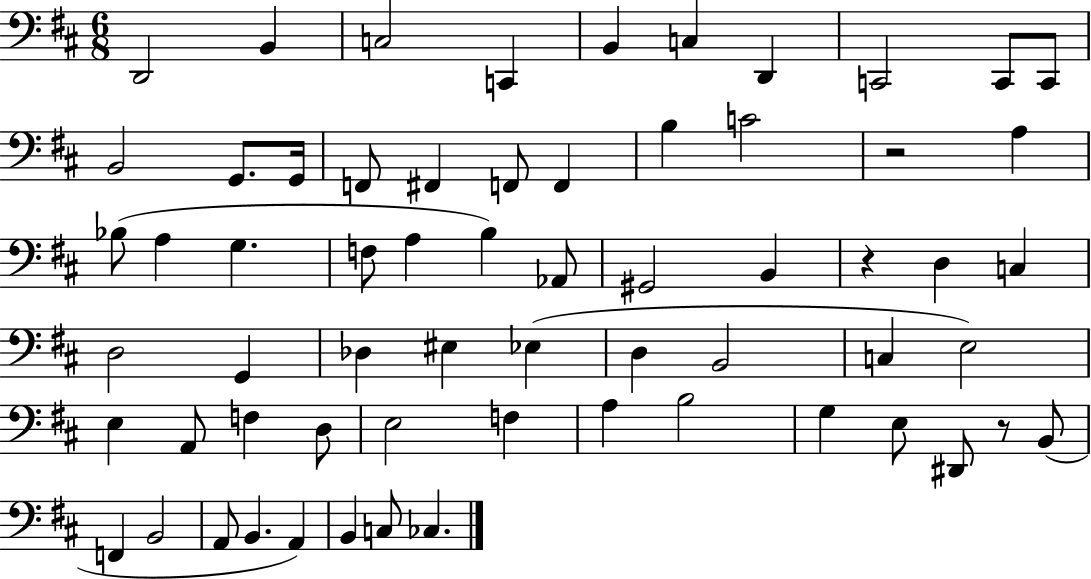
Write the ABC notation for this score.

X:1
T:
M:6/8
L:1/8
K:D clef=bass
D,,4 B,,2 | =C,4 =C,,2 | B,,2 =C,2 D,,2 | =C,,4 =C,, =C,, |
B,,4 G,,3/2 G,,/2 | =F,, ^F,,2 =F,, =F,,2 | B,2 =C4 | z4 A,2 |
(_B, A,2 G,3 | =F, A,2 B,2) _A,, | ^G,,4 B,,2 | z2 D,2 =C,2 |
D,4 G,,2 | _D,2 ^E,2 (_E,2 | D,2 B,,4 | =C,2 E,4) |
E,2 A,, =F,2 D, | E,4 =F,2 | A,2 B,4 | G,2 E, ^D,, z (B,, |
=F,,2 B,,4 | A,, B,,3 A,,2) | B,,2 =C, _C,3 |]